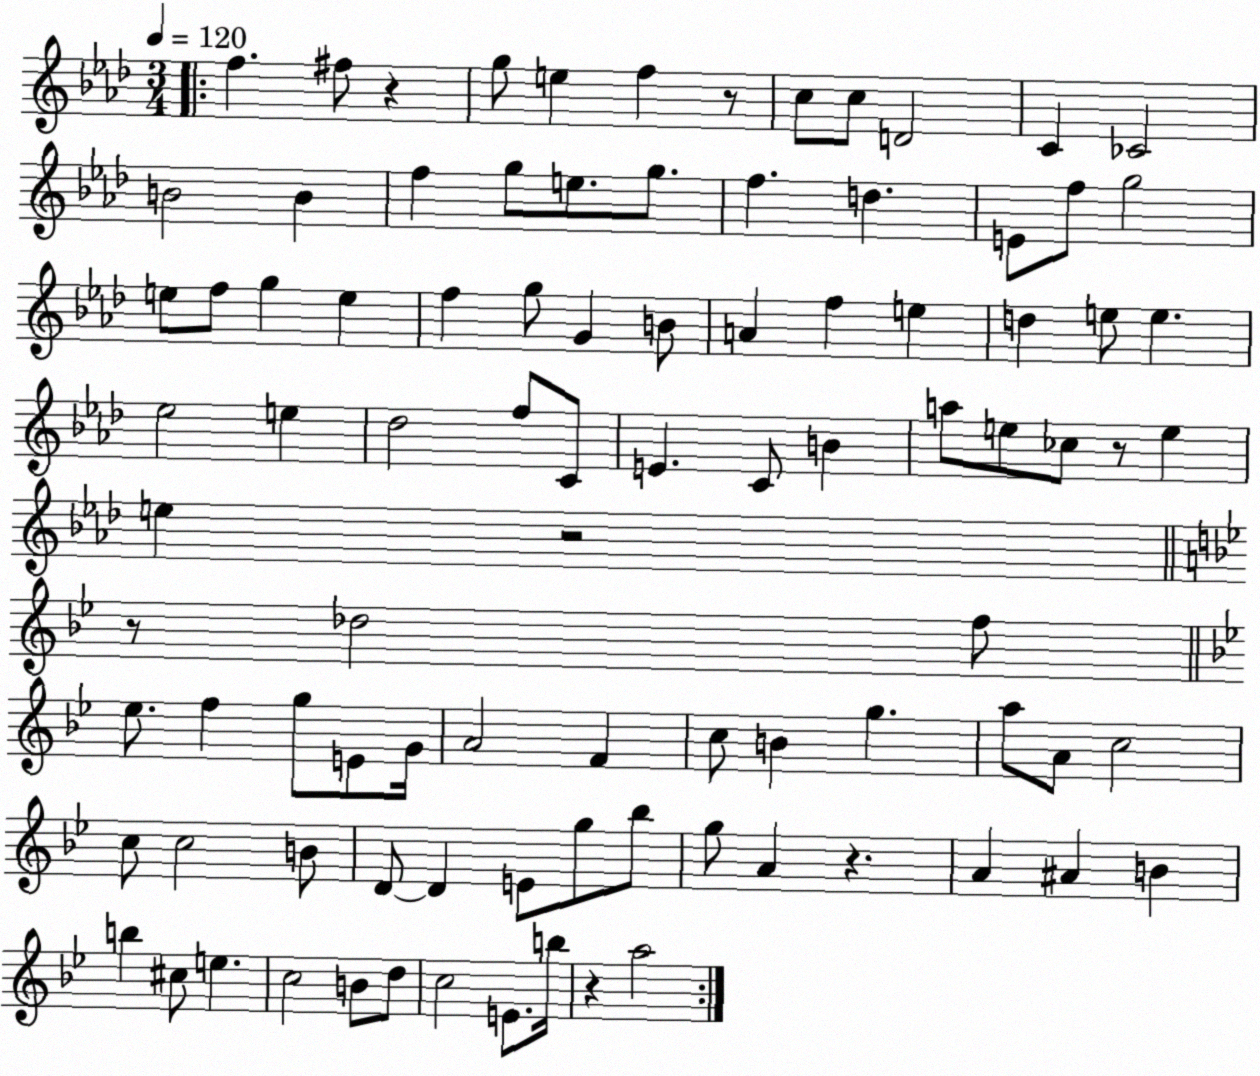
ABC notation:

X:1
T:
M:3/4
L:1/8
Q:1/4=120
K:Ab
|: f3 ^f z2 | g =e2 f2 z | c c =D4 | C2 _C4 |
=B4 =B2 | f2 g =e3/2 g3/2 | f3 =d3 | =E f g4 |
=e f g2 =e2 | f2 g G2 =B | =A2 f2 =e2 | =d2 =e =e3 |
e4 =e2 | d4 f C | =E3 C =B2 | =a =e _c z =e2 |
=e2 z4 ||
K:Gm
z _d4 f ||
K:Bb
e3/2 f2 g =E G/2 | A4 F2 | c =B2 g3 | a A c4 |
c c4 =B | D- D2 =E g b | g A2 z3 | A2 ^A2 =B2 |
=b2 ^c =e3 | c4 =B d | c4 =E3/2 =b/2 | z2 a4 :|